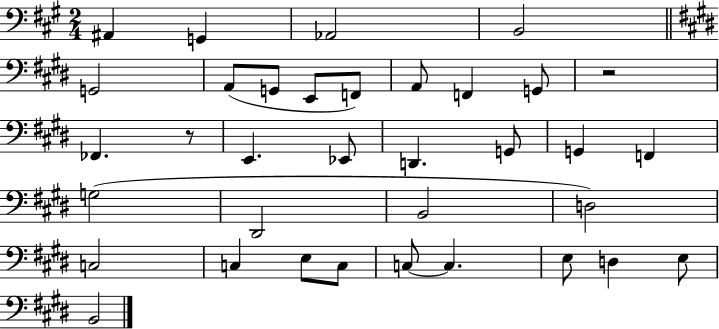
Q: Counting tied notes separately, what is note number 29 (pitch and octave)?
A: C3